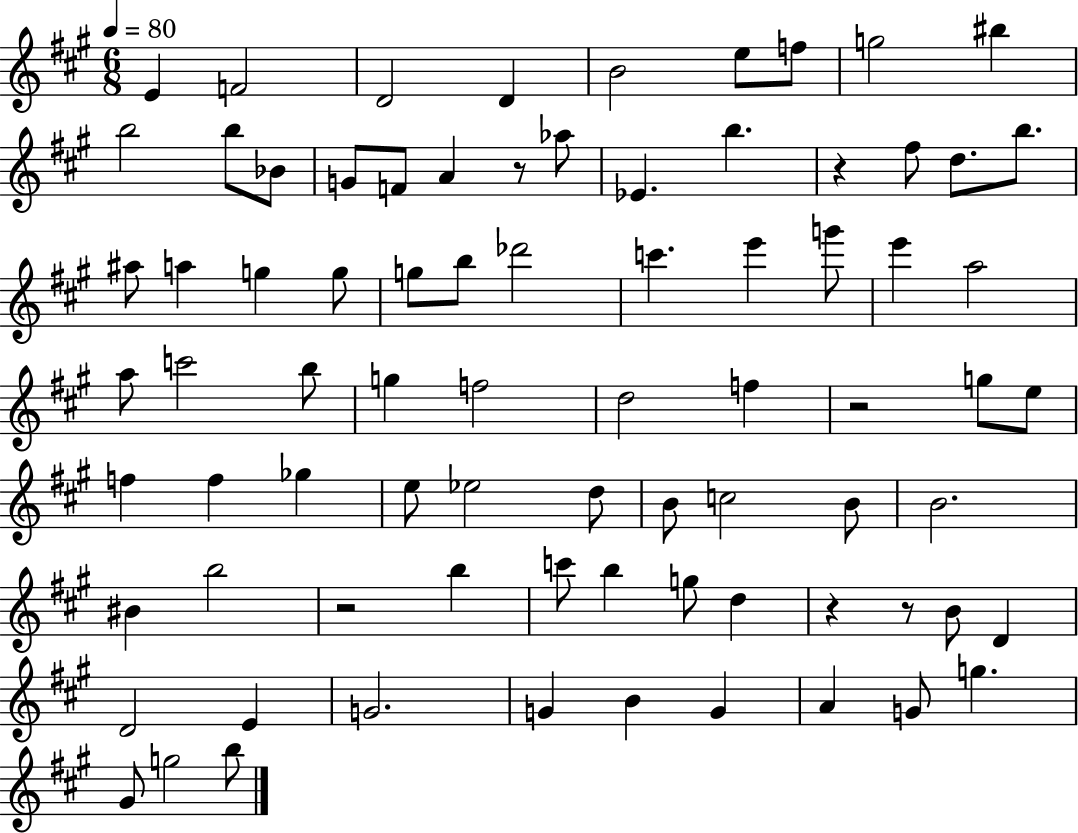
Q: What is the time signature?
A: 6/8